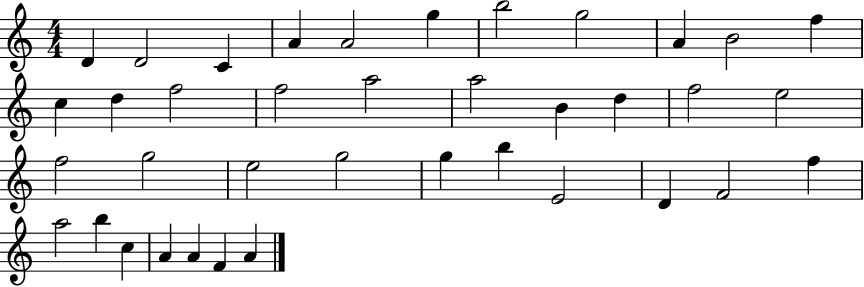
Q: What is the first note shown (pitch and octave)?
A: D4